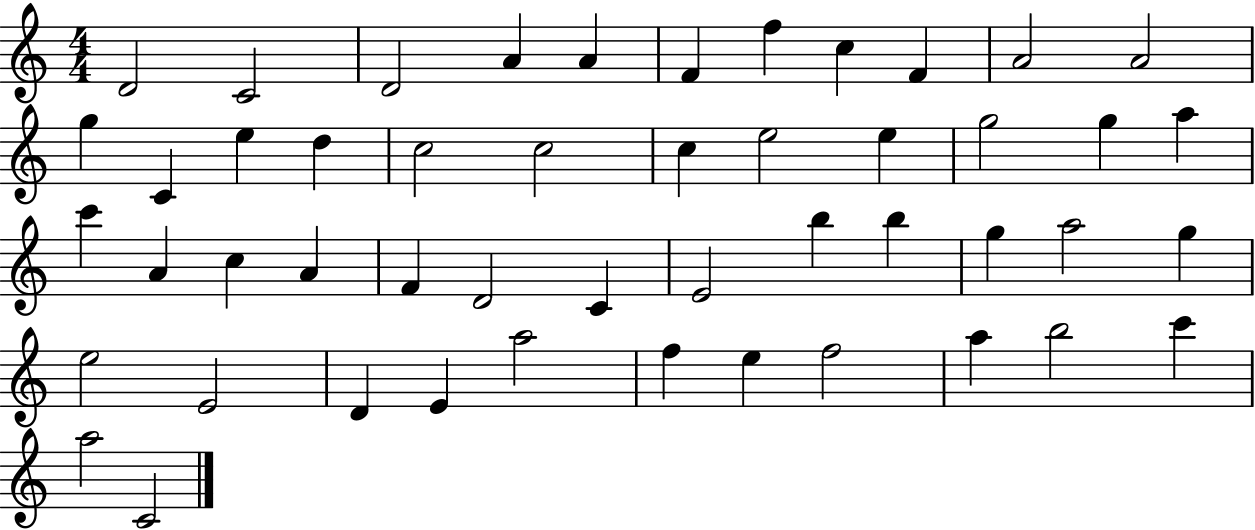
D4/h C4/h D4/h A4/q A4/q F4/q F5/q C5/q F4/q A4/h A4/h G5/q C4/q E5/q D5/q C5/h C5/h C5/q E5/h E5/q G5/h G5/q A5/q C6/q A4/q C5/q A4/q F4/q D4/h C4/q E4/h B5/q B5/q G5/q A5/h G5/q E5/h E4/h D4/q E4/q A5/h F5/q E5/q F5/h A5/q B5/h C6/q A5/h C4/h